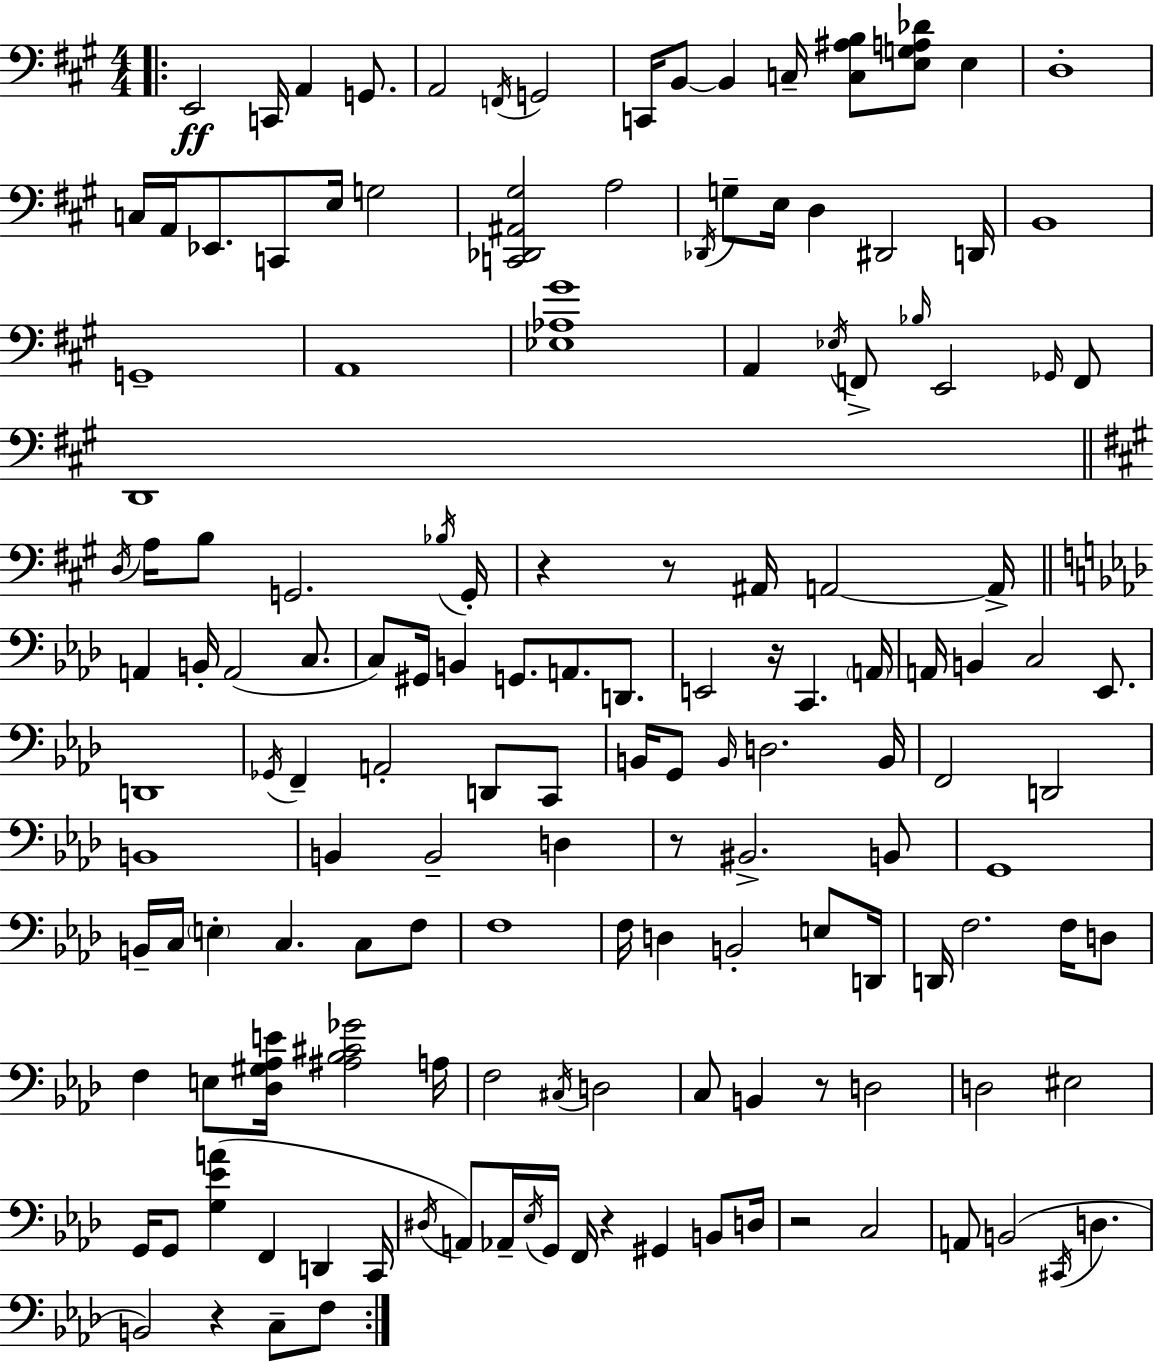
X:1
T:
M:4/4
L:1/8
K:A clef=bass
|: !ff!E,,4 =C,,/2 A,,2 =G,,3/2 | A,,4 {/=F,,/2} =G,,4 | =C,,/2 B,,- B,,2 !tenuto!=C,/2 [=C,^A,B,] [E,=G,=A,_D] E,2 | .D,8 |
=C,/2 A,,/2 _E,,3/2 =C,, =E,/2 =G,4 | [=C,,_D,,^A,,G,]4 =A,4 | {/_D,,/2} !tenuto!=G, E,/2 =D,2 ^D,,4 =D,,/2 | B,,8 |
!tenuto!=G,,8 | A,,8 | [_E,_A,G]8 | A,,2 {/_E,/2} !accent!=F,, {_B,/2} =E,,4 {_G,,/2} =F,, |
D,,8 ||
K:A clef=bass
{/D,/2} A,/2 B, =G,,6 {/_B,/2} .=G,,/2 | z2 z ^A,,/2 =A,,4- !accent!=A,,/2 ||
K:Ab clef=bass
=A,,2 .=B,,/2 (=A,,4 C,3/2 | C,) ^G,,/2 =B,,2 =G,,3/2 =A,,3/2 =D,,3/2 | =E,,4 z/2 C,,3 =A,,/2 | =A,,/2 =B,,2 C,4 E,,3/2 |
=D,,8 | {/_G,,/2} !tenuto!F,,2 .=A,,4 =D,, C,, | =B,,/2 G,, {=B,,/2} =D,6 =B,,/2 | F,,4 =D,,4 |
=B,,8 | =B,,2 !tenuto!=B,,4 =D,2 | z !accent!^B,,6 =B,, | G,,8 |
!tenuto!=B,,/2 C,/2 .=E,2 C,3 C, F, | F,8 | F,/2 =D,2 .=B,,4 =E, =D,,/2 | =D,,/2 F,6 F,/2 =D, |
F,2 =E, [D,^G,A,=E]/2 [^A,B,^C_G]4 =A,/2 | F,4 {/^C,/2} =D,4 | C, =B,,2 z =D,4 | =D,4 ^E,4 |
G,,/2 G,, ([G,E=A]2 F,,2 =D,,2 C,,/2 | {/^D,/2} =A,,) !tenuto!_A,,/2 {/E,/2} G,,/2 F,,/2 z2 ^G,,2 =B,, =D,/2 | z4 C,4 | =A,, (=B,,4 {/^C,,/2} =D,3 |
=B,,4) z2 !tenuto!C, F, :|